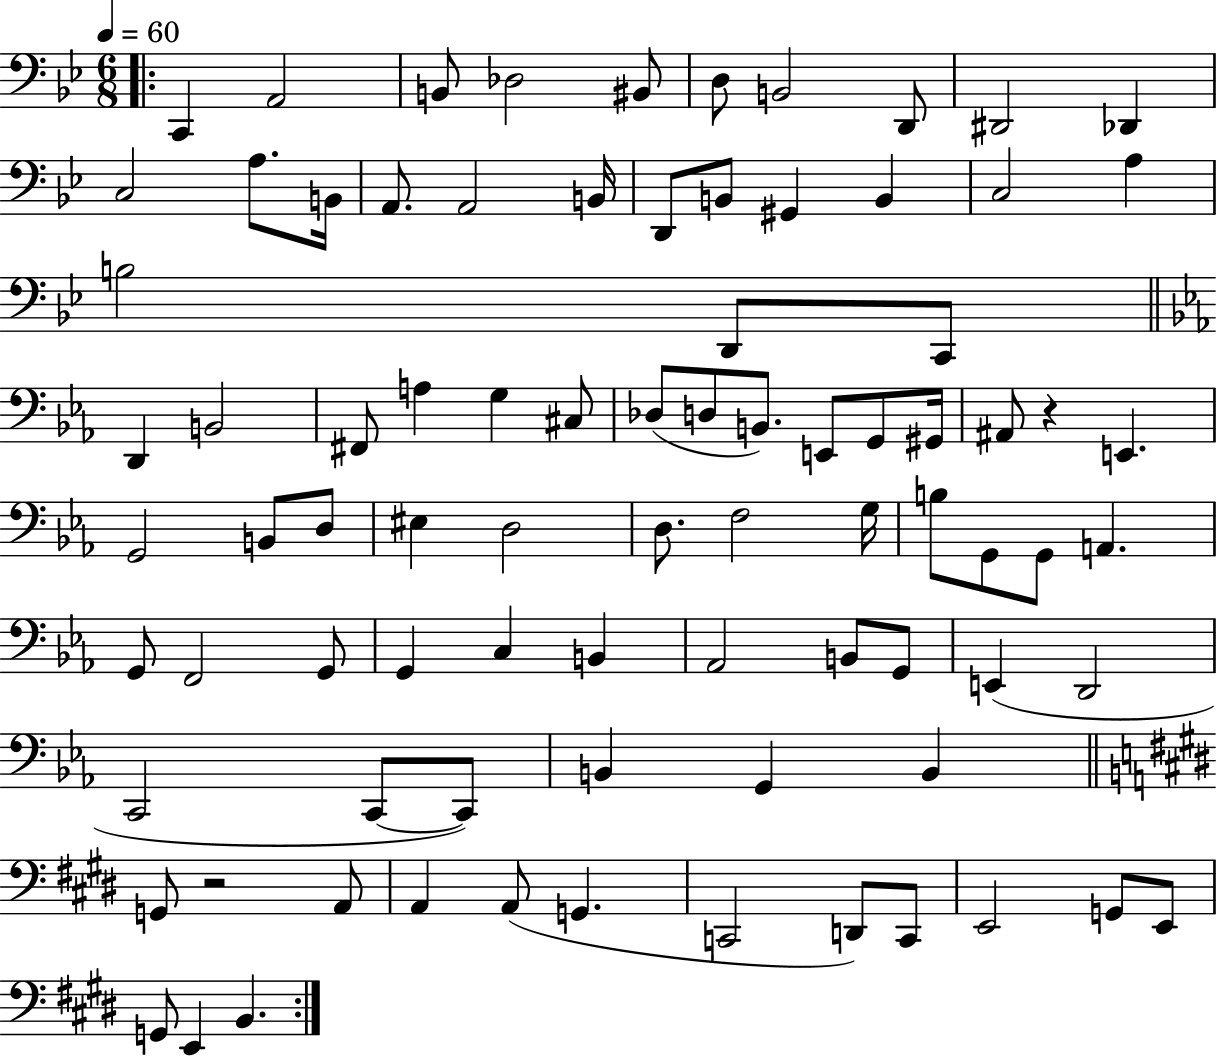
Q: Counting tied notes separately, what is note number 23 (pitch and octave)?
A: B3